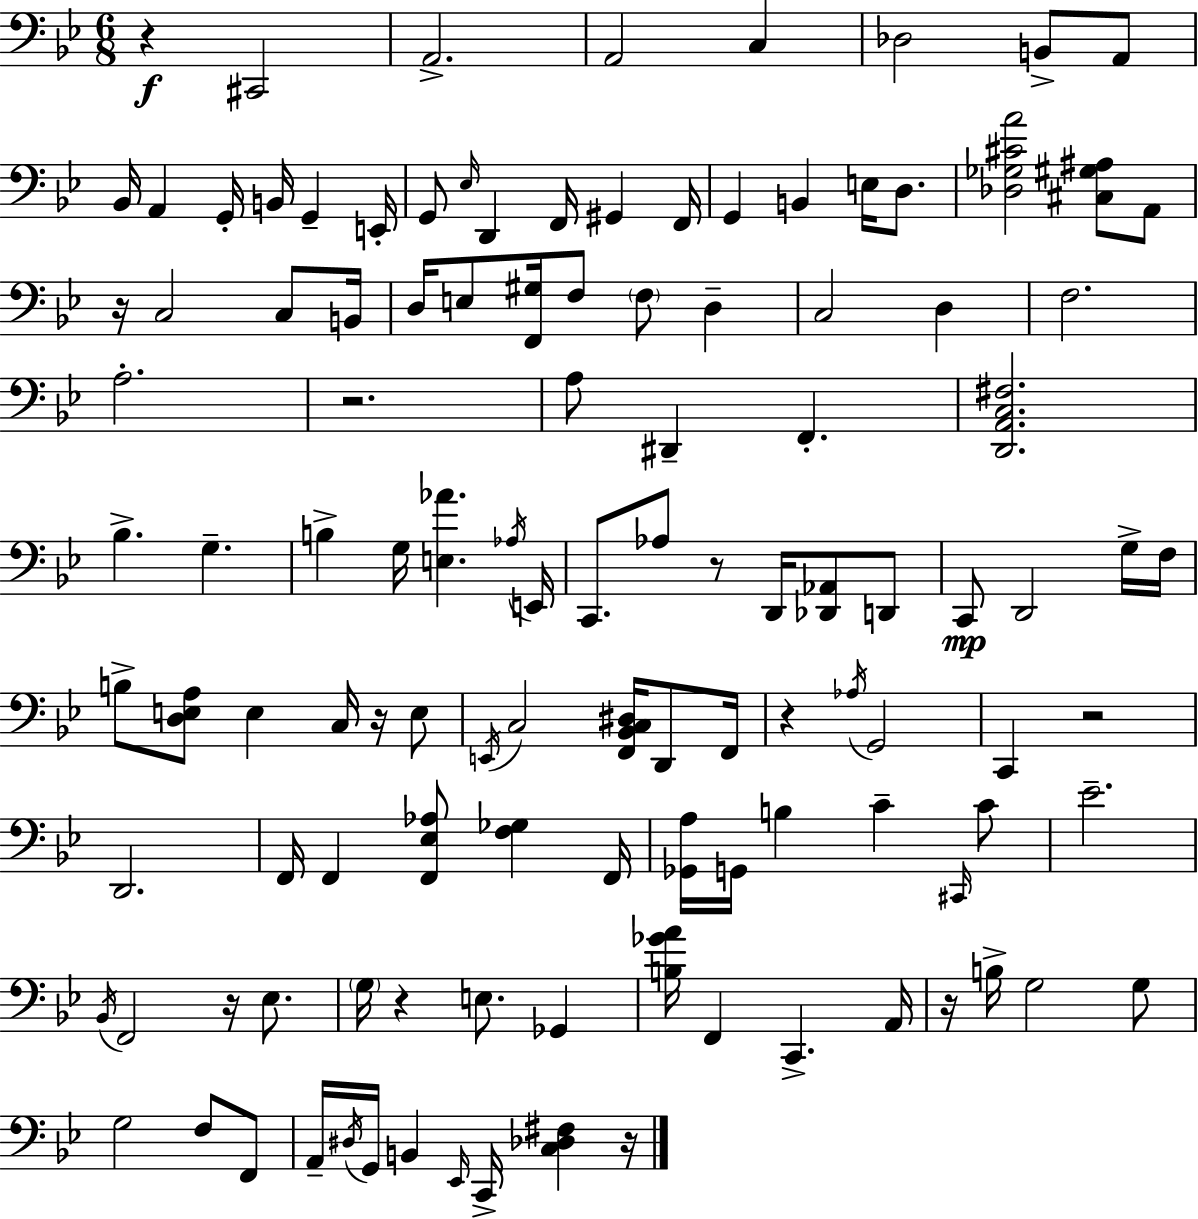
R/q C#2/h A2/h. A2/h C3/q Db3/h B2/e A2/e Bb2/s A2/q G2/s B2/s G2/q E2/s G2/e {Eb3/s} D2/q F2/s G#2/q F2/s G2/q B2/q E3/s D3/e. [Db3,Gb3,C#4,A4]/h [C#3,G#3,A#3]/e A2/e R/s C3/h C3/e B2/s D3/s E3/e [F2,G#3]/s F3/e F3/e D3/q C3/h D3/q F3/h. A3/h. R/h. A3/e D#2/q F2/q. [D2,A2,C3,F#3]/h. Bb3/q. G3/q. B3/q G3/s [E3,Ab4]/q. {Ab3/s} E2/s C2/e. Ab3/e R/e D2/s [Db2,Ab2]/e D2/e C2/e D2/h G3/s F3/s B3/e [D3,E3,A3]/e E3/q C3/s R/s E3/e {E2/s} C3/h [F2,Bb2,C3,D#3]/s D2/e F2/s R/q {Ab3/s} G2/h C2/q R/h D2/h. F2/s F2/q [F2,Eb3,Ab3]/e [F3,Gb3]/q F2/s [Gb2,A3]/s G2/s B3/q C4/q {C#2/s} C4/e Eb4/h. {Bb2/s} F2/h R/s Eb3/e. G3/s R/q E3/e. Gb2/q [B3,Gb4,A4]/s F2/q C2/q. A2/s R/s B3/s G3/h G3/e G3/h F3/e F2/e A2/s {D#3/s} G2/s B2/q {Eb2/s} C2/s [C3,Db3,F#3]/q R/s